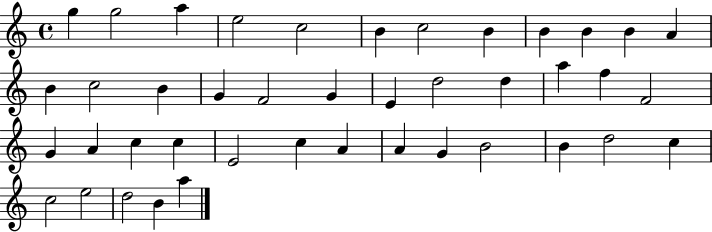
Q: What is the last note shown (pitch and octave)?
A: A5